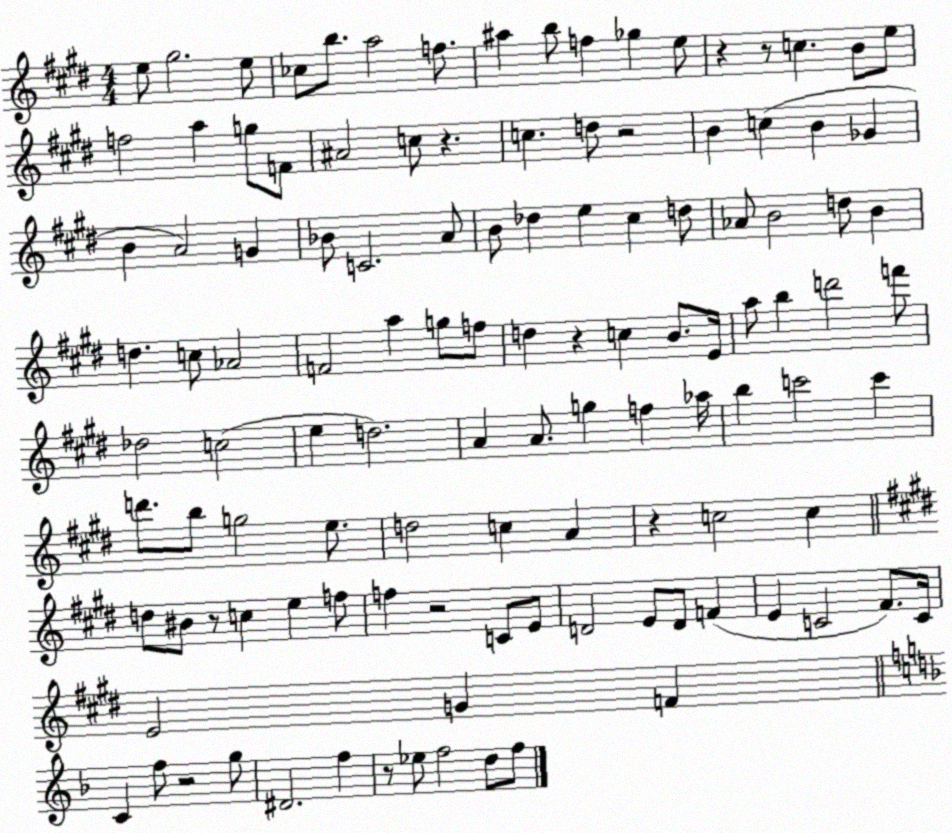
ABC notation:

X:1
T:
M:4/4
L:1/8
K:E
e g6 e | _c b3/2 a4 =f3/2 | ^a2 b =f2 _g2 e | z2 z =c3 B e |
=f4 a2 =g =F | ^A4 =c z3 | =c3 =d z4 | B2 (=c2 B2 _G2 |
B2 A4) =G2 | _B =C6 A | B _d2 e2 c2 =d | _A B4 =d B2 |
=d3 =c _A4 | =F4 a2 =g =f | =d2 z2 =c2 B3/2 E/2 | a b2 =d'4 =f' |
_d4 (=c4 | e2 =d6) | A2 A3/2 =g2 =f2 _a/2 | b2 =c'4 =c'2 |
=d'3/2 b =g4 e3/2 | =d4 =c2 A2 | z2 =c4 =c2 ||
K:E
=d ^B z =c2 e2 =f | =f2 z4 =C E | =D4 E =D (=F2 | E2 =C4 F3/2) =C/2 |
E4 =G2 =F2 ||
K:Dm
C2 f z4 g | ^D6 f2 | z _e f4 d f |]